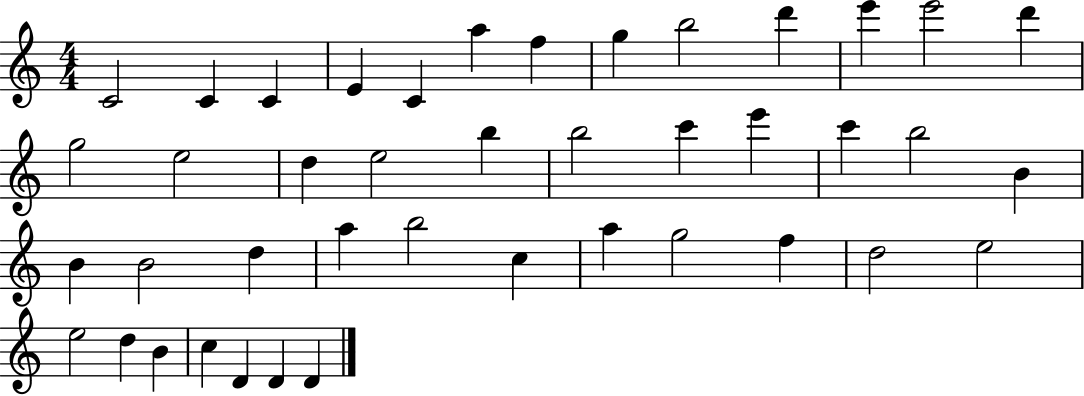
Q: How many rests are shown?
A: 0